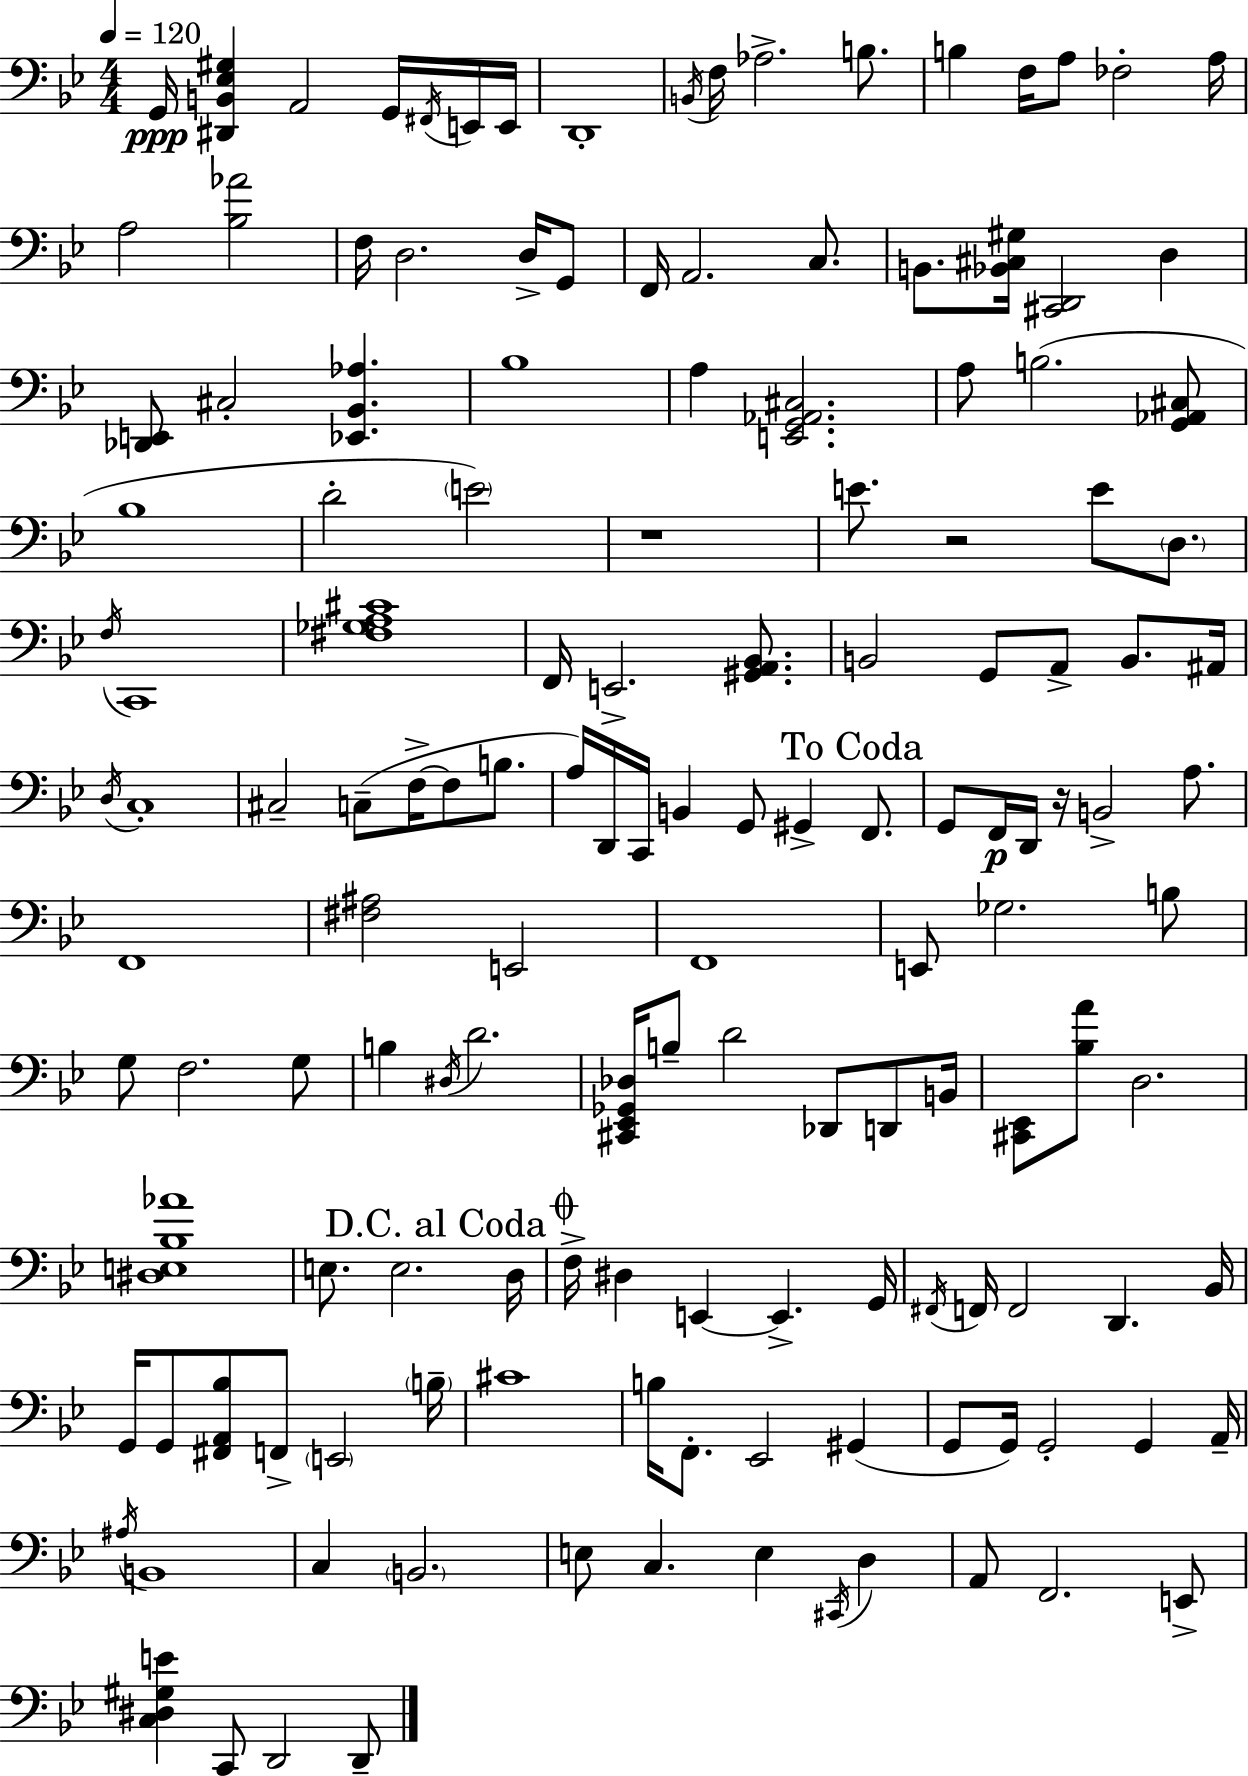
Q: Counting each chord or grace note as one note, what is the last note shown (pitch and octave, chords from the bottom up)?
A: D2